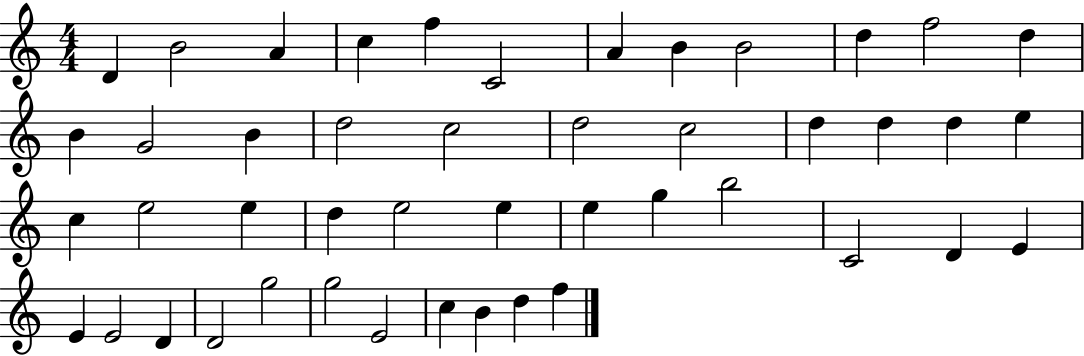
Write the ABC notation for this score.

X:1
T:
M:4/4
L:1/8
K:C
D2 B4 A2 | c2 f2 C4 | A2 B2 B4 | d2 f4 d2 |
B2 G4 B2 | d4 c4 | d4 c4 | d2 d2 d2 e2 |
c2 e4 e2 | d2 e4 e2 | e2 g2 b4 | C4 D2 E2 |
E2 E4 D2 | D4 g4 | g4 E4 | c2 B2 d2 f2 |]